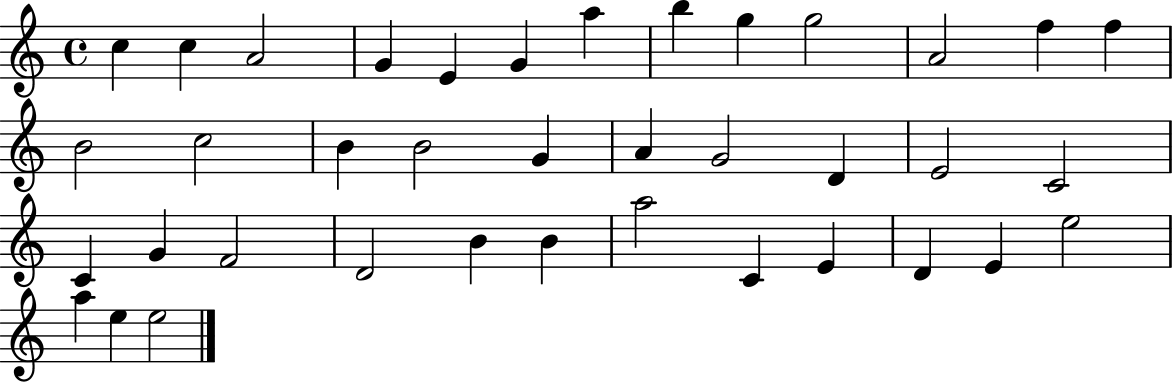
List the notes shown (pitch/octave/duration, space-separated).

C5/q C5/q A4/h G4/q E4/q G4/q A5/q B5/q G5/q G5/h A4/h F5/q F5/q B4/h C5/h B4/q B4/h G4/q A4/q G4/h D4/q E4/h C4/h C4/q G4/q F4/h D4/h B4/q B4/q A5/h C4/q E4/q D4/q E4/q E5/h A5/q E5/q E5/h